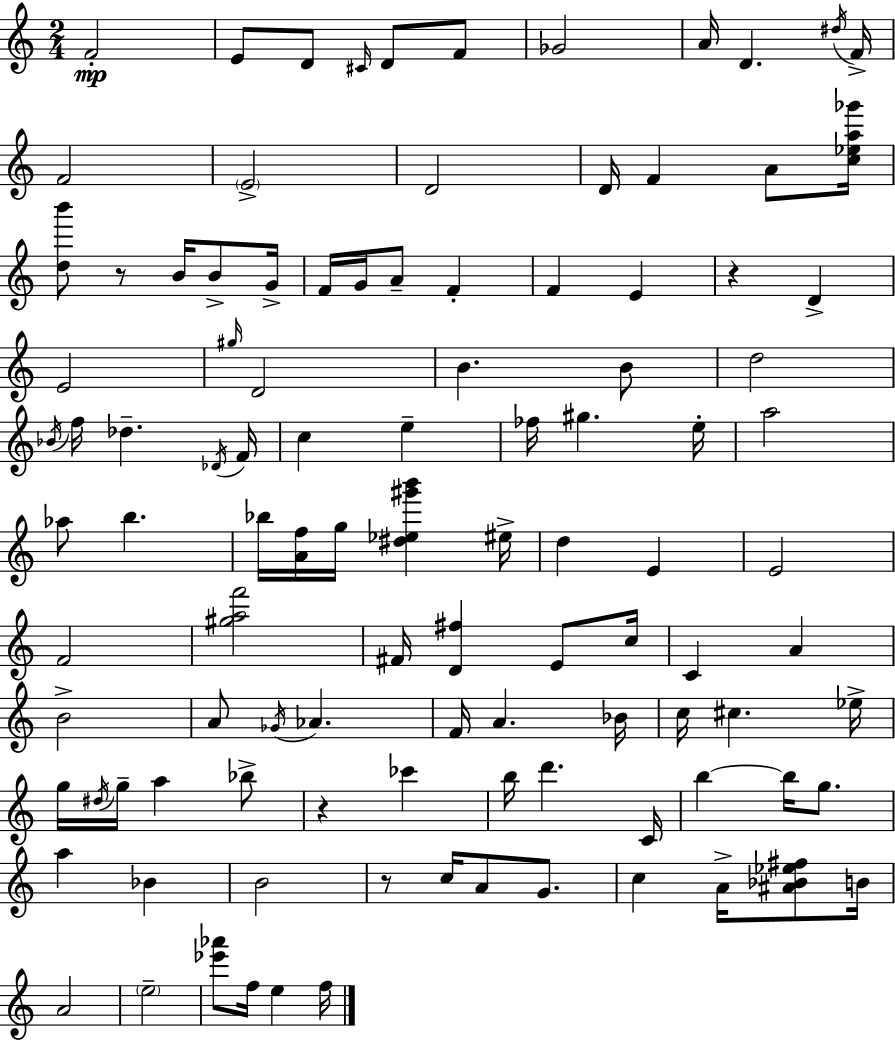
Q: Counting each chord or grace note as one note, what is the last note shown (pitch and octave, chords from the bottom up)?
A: F5